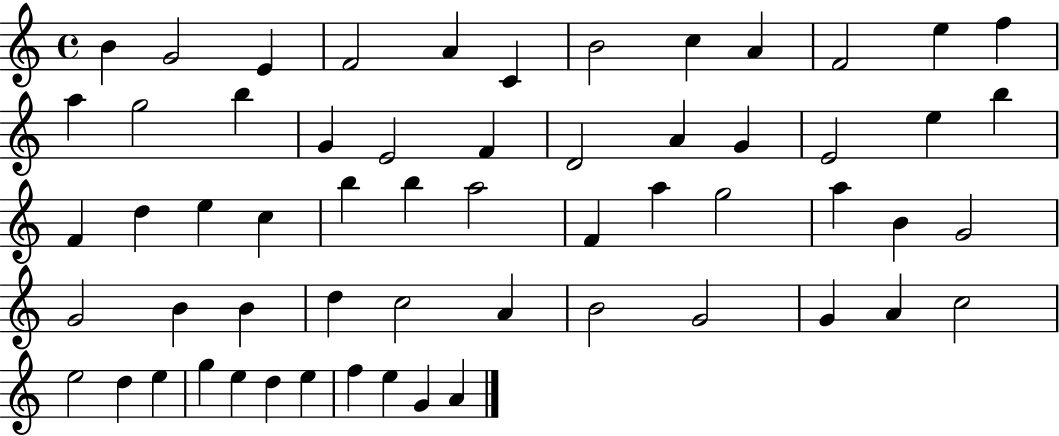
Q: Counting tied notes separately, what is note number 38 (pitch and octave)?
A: G4